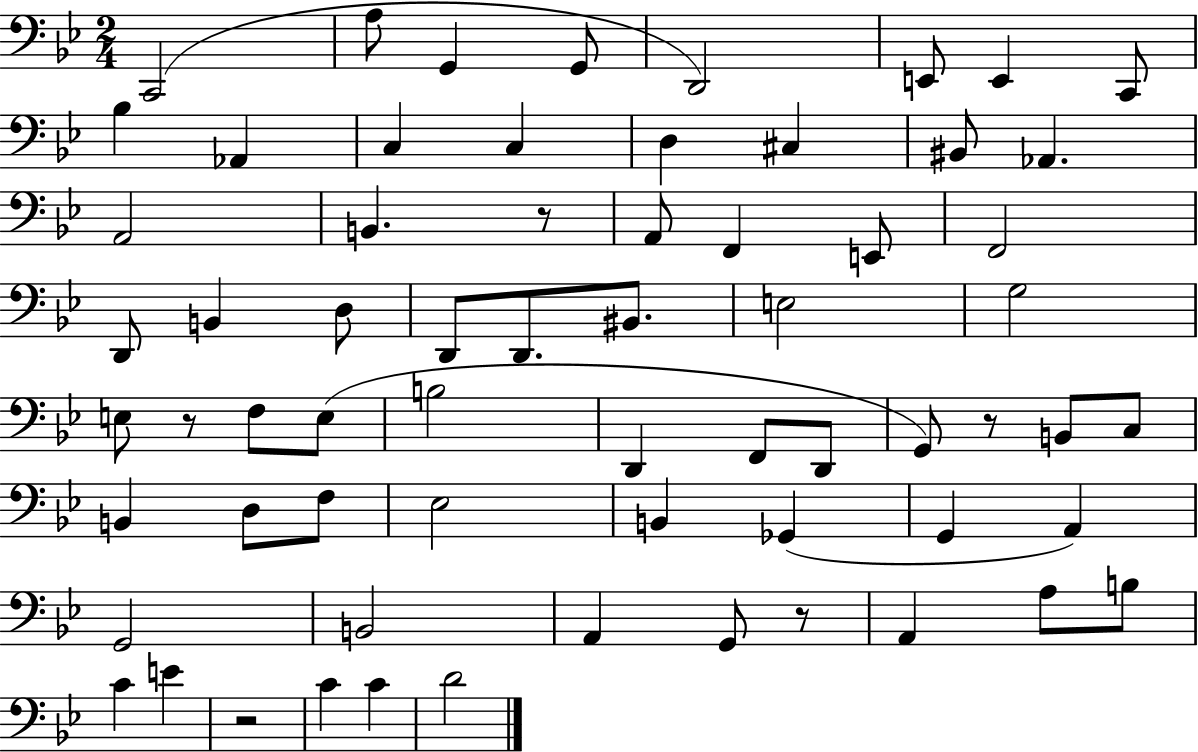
{
  \clef bass
  \numericTimeSignature
  \time 2/4
  \key bes \major
  c,2( | a8 g,4 g,8 | d,2) | e,8 e,4 c,8 | \break bes4 aes,4 | c4 c4 | d4 cis4 | bis,8 aes,4. | \break a,2 | b,4. r8 | a,8 f,4 e,8 | f,2 | \break d,8 b,4 d8 | d,8 d,8. bis,8. | e2 | g2 | \break e8 r8 f8 e8( | b2 | d,4 f,8 d,8 | g,8) r8 b,8 c8 | \break b,4 d8 f8 | ees2 | b,4 ges,4( | g,4 a,4) | \break g,2 | b,2 | a,4 g,8 r8 | a,4 a8 b8 | \break c'4 e'4 | r2 | c'4 c'4 | d'2 | \break \bar "|."
}